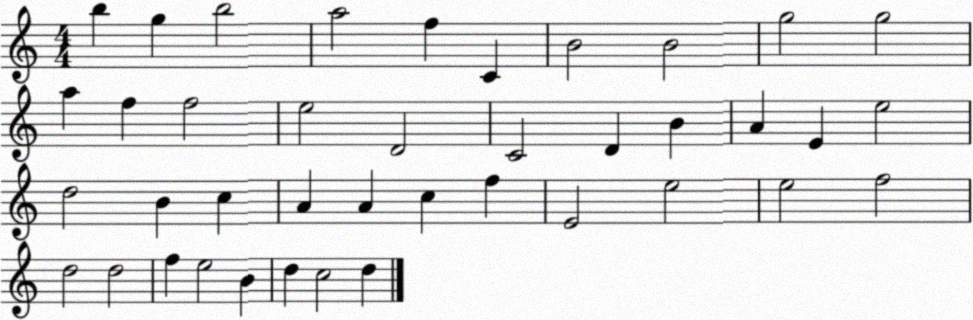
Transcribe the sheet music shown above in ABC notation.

X:1
T:
M:4/4
L:1/8
K:C
b2 g2 b4 | a4 f2 C2 | B4 B4 | g4 g4 |
a2 f2 f4 | e4 D4 | C4 D2 B2 | A2 E2 e4 |
d4 B2 c2 | A2 A2 c2 f2 | E4 e4 | e4 f4 |
d4 d4 | f2 e4 B2 | d2 c4 d2 |]